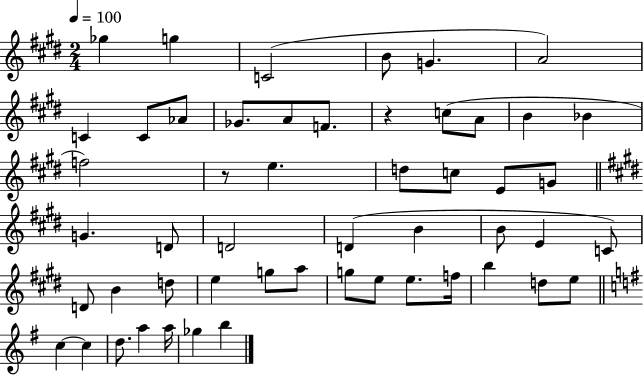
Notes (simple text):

Gb5/q G5/q C4/h B4/e G4/q. A4/h C4/q C4/e Ab4/e Gb4/e. A4/e F4/e. R/q C5/e A4/e B4/q Bb4/q F5/h R/e E5/q. D5/e C5/e E4/e G4/e G4/q. D4/e D4/h D4/q B4/q B4/e E4/q C4/e D4/e B4/q D5/e E5/q G5/e A5/e G5/e E5/e E5/e. F5/s B5/q D5/e E5/e C5/q C5/q D5/e. A5/q A5/s Gb5/q B5/q